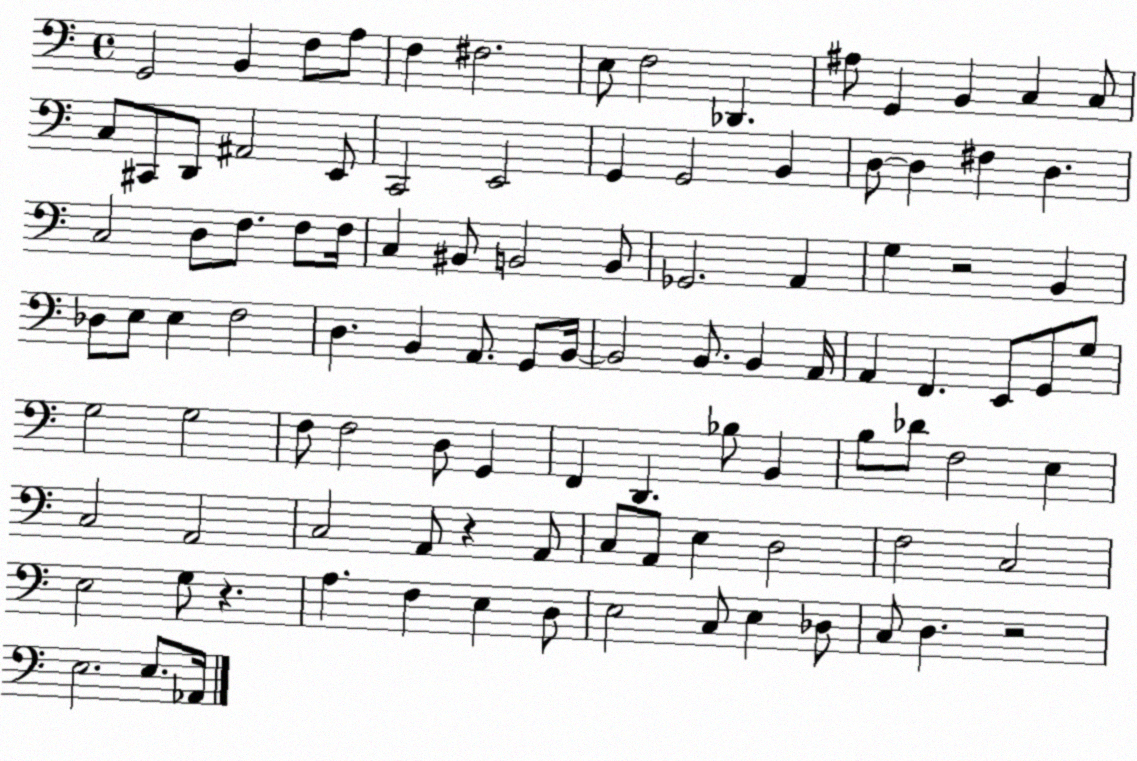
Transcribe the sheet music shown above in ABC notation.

X:1
T:
M:C
L:1/8
K:C clef=bass
G,,4 B,,2 F, A, | F,2 ^F,6 | E, F,4 _D,,3 | ^A, G,,2 B,,2 C,2 C, |
C, ^C,, D,, ^A,,4 E,, | C,,4 E,,4 | G,,2 G,,4 B,,2 | D,- D,2 ^F,2 D,3 |
C,4 D, F,3/2 F, F,/2 | C,2 ^B,, =B,,4 =B,, | _G,,6 A,,2 | G,2 z4 B,,2 |
_D, E, E,2 F,4 | D,3 B,,2 A,,3/2 G,, B,,/2- | B,,4 B,,3/2 B,,2 A,,/2 | A,,2 F,,3 E,, G,, G, |
G,4 G,4 | F, F,4 D, G,,2 | F,,2 D,,3 _B, =B,,2 | B, _D F,4 E,2 |
C,4 A,,4 | C,4 A,, z2 A,, | C, A,, E,2 D,4 | F,4 C,4 |
E,4 G, z3 | A,3 F,2 E,2 D, | E,4 C, E,2 _D, | C, D,3 z4 |
E,6 E,3/2 _A,,/2 |]